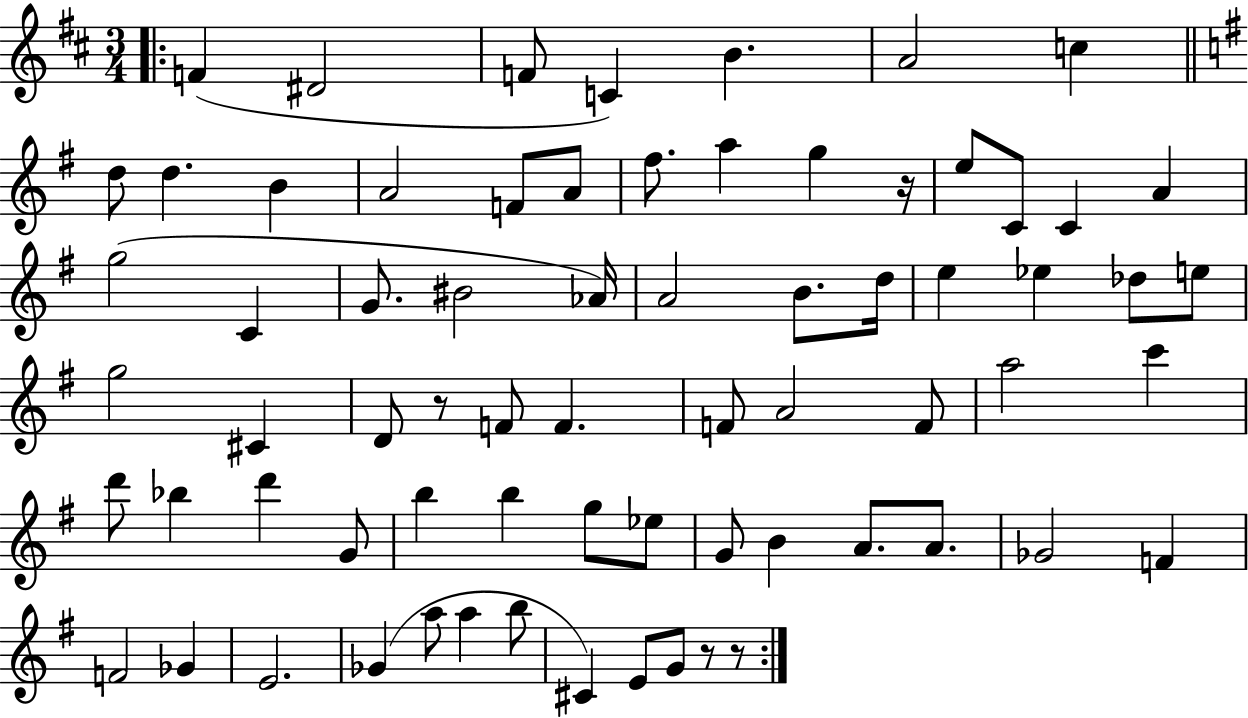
{
  \clef treble
  \numericTimeSignature
  \time 3/4
  \key d \major
  \repeat volta 2 { \bar ".|:" f'4( dis'2 | f'8 c'4) b'4. | a'2 c''4 | \bar "||" \break \key g \major d''8 d''4. b'4 | a'2 f'8 a'8 | fis''8. a''4 g''4 r16 | e''8 c'8 c'4 a'4 | \break g''2( c'4 | g'8. bis'2 aes'16) | a'2 b'8. d''16 | e''4 ees''4 des''8 e''8 | \break g''2 cis'4 | d'8 r8 f'8 f'4. | f'8 a'2 f'8 | a''2 c'''4 | \break d'''8 bes''4 d'''4 g'8 | b''4 b''4 g''8 ees''8 | g'8 b'4 a'8. a'8. | ges'2 f'4 | \break f'2 ges'4 | e'2. | ges'4( a''8 a''4 b''8 | cis'4) e'8 g'8 r8 r8 | \break }
}